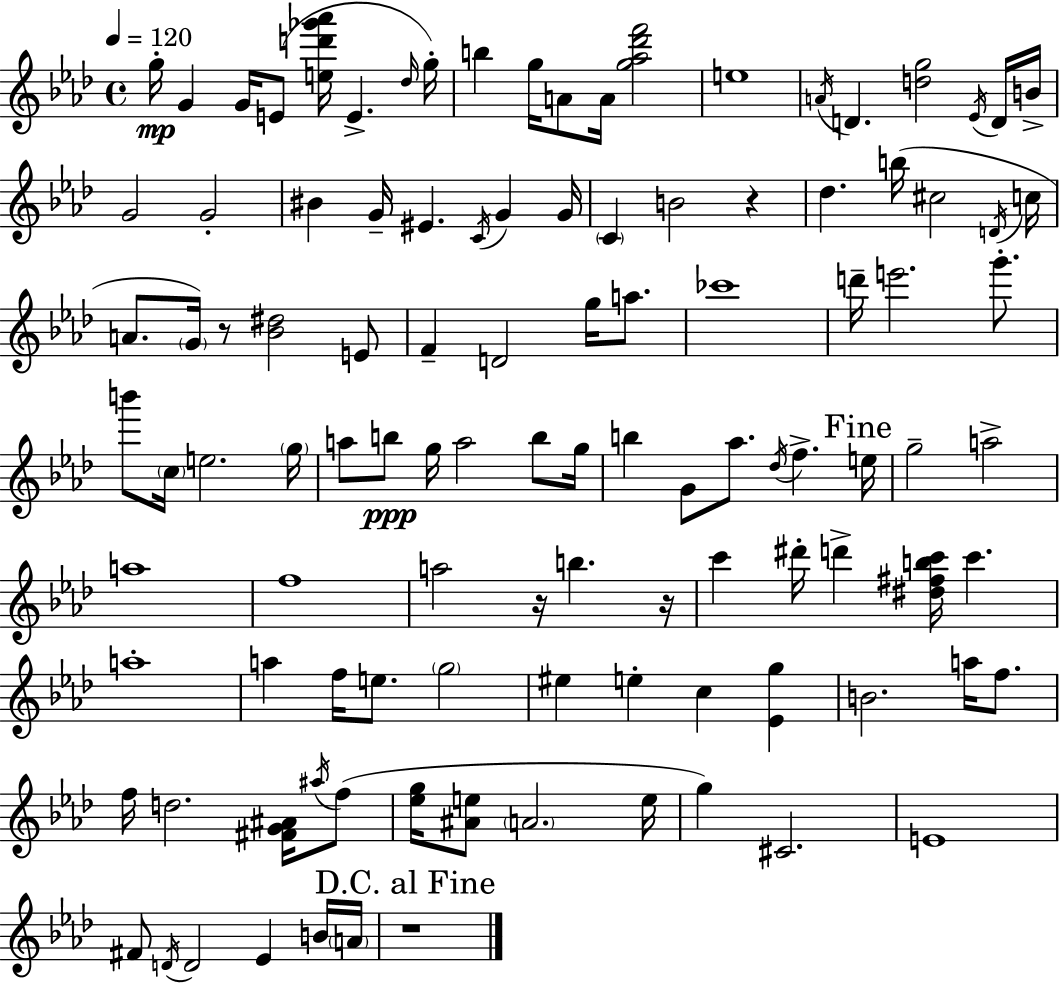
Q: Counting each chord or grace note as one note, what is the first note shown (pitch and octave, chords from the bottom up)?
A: G5